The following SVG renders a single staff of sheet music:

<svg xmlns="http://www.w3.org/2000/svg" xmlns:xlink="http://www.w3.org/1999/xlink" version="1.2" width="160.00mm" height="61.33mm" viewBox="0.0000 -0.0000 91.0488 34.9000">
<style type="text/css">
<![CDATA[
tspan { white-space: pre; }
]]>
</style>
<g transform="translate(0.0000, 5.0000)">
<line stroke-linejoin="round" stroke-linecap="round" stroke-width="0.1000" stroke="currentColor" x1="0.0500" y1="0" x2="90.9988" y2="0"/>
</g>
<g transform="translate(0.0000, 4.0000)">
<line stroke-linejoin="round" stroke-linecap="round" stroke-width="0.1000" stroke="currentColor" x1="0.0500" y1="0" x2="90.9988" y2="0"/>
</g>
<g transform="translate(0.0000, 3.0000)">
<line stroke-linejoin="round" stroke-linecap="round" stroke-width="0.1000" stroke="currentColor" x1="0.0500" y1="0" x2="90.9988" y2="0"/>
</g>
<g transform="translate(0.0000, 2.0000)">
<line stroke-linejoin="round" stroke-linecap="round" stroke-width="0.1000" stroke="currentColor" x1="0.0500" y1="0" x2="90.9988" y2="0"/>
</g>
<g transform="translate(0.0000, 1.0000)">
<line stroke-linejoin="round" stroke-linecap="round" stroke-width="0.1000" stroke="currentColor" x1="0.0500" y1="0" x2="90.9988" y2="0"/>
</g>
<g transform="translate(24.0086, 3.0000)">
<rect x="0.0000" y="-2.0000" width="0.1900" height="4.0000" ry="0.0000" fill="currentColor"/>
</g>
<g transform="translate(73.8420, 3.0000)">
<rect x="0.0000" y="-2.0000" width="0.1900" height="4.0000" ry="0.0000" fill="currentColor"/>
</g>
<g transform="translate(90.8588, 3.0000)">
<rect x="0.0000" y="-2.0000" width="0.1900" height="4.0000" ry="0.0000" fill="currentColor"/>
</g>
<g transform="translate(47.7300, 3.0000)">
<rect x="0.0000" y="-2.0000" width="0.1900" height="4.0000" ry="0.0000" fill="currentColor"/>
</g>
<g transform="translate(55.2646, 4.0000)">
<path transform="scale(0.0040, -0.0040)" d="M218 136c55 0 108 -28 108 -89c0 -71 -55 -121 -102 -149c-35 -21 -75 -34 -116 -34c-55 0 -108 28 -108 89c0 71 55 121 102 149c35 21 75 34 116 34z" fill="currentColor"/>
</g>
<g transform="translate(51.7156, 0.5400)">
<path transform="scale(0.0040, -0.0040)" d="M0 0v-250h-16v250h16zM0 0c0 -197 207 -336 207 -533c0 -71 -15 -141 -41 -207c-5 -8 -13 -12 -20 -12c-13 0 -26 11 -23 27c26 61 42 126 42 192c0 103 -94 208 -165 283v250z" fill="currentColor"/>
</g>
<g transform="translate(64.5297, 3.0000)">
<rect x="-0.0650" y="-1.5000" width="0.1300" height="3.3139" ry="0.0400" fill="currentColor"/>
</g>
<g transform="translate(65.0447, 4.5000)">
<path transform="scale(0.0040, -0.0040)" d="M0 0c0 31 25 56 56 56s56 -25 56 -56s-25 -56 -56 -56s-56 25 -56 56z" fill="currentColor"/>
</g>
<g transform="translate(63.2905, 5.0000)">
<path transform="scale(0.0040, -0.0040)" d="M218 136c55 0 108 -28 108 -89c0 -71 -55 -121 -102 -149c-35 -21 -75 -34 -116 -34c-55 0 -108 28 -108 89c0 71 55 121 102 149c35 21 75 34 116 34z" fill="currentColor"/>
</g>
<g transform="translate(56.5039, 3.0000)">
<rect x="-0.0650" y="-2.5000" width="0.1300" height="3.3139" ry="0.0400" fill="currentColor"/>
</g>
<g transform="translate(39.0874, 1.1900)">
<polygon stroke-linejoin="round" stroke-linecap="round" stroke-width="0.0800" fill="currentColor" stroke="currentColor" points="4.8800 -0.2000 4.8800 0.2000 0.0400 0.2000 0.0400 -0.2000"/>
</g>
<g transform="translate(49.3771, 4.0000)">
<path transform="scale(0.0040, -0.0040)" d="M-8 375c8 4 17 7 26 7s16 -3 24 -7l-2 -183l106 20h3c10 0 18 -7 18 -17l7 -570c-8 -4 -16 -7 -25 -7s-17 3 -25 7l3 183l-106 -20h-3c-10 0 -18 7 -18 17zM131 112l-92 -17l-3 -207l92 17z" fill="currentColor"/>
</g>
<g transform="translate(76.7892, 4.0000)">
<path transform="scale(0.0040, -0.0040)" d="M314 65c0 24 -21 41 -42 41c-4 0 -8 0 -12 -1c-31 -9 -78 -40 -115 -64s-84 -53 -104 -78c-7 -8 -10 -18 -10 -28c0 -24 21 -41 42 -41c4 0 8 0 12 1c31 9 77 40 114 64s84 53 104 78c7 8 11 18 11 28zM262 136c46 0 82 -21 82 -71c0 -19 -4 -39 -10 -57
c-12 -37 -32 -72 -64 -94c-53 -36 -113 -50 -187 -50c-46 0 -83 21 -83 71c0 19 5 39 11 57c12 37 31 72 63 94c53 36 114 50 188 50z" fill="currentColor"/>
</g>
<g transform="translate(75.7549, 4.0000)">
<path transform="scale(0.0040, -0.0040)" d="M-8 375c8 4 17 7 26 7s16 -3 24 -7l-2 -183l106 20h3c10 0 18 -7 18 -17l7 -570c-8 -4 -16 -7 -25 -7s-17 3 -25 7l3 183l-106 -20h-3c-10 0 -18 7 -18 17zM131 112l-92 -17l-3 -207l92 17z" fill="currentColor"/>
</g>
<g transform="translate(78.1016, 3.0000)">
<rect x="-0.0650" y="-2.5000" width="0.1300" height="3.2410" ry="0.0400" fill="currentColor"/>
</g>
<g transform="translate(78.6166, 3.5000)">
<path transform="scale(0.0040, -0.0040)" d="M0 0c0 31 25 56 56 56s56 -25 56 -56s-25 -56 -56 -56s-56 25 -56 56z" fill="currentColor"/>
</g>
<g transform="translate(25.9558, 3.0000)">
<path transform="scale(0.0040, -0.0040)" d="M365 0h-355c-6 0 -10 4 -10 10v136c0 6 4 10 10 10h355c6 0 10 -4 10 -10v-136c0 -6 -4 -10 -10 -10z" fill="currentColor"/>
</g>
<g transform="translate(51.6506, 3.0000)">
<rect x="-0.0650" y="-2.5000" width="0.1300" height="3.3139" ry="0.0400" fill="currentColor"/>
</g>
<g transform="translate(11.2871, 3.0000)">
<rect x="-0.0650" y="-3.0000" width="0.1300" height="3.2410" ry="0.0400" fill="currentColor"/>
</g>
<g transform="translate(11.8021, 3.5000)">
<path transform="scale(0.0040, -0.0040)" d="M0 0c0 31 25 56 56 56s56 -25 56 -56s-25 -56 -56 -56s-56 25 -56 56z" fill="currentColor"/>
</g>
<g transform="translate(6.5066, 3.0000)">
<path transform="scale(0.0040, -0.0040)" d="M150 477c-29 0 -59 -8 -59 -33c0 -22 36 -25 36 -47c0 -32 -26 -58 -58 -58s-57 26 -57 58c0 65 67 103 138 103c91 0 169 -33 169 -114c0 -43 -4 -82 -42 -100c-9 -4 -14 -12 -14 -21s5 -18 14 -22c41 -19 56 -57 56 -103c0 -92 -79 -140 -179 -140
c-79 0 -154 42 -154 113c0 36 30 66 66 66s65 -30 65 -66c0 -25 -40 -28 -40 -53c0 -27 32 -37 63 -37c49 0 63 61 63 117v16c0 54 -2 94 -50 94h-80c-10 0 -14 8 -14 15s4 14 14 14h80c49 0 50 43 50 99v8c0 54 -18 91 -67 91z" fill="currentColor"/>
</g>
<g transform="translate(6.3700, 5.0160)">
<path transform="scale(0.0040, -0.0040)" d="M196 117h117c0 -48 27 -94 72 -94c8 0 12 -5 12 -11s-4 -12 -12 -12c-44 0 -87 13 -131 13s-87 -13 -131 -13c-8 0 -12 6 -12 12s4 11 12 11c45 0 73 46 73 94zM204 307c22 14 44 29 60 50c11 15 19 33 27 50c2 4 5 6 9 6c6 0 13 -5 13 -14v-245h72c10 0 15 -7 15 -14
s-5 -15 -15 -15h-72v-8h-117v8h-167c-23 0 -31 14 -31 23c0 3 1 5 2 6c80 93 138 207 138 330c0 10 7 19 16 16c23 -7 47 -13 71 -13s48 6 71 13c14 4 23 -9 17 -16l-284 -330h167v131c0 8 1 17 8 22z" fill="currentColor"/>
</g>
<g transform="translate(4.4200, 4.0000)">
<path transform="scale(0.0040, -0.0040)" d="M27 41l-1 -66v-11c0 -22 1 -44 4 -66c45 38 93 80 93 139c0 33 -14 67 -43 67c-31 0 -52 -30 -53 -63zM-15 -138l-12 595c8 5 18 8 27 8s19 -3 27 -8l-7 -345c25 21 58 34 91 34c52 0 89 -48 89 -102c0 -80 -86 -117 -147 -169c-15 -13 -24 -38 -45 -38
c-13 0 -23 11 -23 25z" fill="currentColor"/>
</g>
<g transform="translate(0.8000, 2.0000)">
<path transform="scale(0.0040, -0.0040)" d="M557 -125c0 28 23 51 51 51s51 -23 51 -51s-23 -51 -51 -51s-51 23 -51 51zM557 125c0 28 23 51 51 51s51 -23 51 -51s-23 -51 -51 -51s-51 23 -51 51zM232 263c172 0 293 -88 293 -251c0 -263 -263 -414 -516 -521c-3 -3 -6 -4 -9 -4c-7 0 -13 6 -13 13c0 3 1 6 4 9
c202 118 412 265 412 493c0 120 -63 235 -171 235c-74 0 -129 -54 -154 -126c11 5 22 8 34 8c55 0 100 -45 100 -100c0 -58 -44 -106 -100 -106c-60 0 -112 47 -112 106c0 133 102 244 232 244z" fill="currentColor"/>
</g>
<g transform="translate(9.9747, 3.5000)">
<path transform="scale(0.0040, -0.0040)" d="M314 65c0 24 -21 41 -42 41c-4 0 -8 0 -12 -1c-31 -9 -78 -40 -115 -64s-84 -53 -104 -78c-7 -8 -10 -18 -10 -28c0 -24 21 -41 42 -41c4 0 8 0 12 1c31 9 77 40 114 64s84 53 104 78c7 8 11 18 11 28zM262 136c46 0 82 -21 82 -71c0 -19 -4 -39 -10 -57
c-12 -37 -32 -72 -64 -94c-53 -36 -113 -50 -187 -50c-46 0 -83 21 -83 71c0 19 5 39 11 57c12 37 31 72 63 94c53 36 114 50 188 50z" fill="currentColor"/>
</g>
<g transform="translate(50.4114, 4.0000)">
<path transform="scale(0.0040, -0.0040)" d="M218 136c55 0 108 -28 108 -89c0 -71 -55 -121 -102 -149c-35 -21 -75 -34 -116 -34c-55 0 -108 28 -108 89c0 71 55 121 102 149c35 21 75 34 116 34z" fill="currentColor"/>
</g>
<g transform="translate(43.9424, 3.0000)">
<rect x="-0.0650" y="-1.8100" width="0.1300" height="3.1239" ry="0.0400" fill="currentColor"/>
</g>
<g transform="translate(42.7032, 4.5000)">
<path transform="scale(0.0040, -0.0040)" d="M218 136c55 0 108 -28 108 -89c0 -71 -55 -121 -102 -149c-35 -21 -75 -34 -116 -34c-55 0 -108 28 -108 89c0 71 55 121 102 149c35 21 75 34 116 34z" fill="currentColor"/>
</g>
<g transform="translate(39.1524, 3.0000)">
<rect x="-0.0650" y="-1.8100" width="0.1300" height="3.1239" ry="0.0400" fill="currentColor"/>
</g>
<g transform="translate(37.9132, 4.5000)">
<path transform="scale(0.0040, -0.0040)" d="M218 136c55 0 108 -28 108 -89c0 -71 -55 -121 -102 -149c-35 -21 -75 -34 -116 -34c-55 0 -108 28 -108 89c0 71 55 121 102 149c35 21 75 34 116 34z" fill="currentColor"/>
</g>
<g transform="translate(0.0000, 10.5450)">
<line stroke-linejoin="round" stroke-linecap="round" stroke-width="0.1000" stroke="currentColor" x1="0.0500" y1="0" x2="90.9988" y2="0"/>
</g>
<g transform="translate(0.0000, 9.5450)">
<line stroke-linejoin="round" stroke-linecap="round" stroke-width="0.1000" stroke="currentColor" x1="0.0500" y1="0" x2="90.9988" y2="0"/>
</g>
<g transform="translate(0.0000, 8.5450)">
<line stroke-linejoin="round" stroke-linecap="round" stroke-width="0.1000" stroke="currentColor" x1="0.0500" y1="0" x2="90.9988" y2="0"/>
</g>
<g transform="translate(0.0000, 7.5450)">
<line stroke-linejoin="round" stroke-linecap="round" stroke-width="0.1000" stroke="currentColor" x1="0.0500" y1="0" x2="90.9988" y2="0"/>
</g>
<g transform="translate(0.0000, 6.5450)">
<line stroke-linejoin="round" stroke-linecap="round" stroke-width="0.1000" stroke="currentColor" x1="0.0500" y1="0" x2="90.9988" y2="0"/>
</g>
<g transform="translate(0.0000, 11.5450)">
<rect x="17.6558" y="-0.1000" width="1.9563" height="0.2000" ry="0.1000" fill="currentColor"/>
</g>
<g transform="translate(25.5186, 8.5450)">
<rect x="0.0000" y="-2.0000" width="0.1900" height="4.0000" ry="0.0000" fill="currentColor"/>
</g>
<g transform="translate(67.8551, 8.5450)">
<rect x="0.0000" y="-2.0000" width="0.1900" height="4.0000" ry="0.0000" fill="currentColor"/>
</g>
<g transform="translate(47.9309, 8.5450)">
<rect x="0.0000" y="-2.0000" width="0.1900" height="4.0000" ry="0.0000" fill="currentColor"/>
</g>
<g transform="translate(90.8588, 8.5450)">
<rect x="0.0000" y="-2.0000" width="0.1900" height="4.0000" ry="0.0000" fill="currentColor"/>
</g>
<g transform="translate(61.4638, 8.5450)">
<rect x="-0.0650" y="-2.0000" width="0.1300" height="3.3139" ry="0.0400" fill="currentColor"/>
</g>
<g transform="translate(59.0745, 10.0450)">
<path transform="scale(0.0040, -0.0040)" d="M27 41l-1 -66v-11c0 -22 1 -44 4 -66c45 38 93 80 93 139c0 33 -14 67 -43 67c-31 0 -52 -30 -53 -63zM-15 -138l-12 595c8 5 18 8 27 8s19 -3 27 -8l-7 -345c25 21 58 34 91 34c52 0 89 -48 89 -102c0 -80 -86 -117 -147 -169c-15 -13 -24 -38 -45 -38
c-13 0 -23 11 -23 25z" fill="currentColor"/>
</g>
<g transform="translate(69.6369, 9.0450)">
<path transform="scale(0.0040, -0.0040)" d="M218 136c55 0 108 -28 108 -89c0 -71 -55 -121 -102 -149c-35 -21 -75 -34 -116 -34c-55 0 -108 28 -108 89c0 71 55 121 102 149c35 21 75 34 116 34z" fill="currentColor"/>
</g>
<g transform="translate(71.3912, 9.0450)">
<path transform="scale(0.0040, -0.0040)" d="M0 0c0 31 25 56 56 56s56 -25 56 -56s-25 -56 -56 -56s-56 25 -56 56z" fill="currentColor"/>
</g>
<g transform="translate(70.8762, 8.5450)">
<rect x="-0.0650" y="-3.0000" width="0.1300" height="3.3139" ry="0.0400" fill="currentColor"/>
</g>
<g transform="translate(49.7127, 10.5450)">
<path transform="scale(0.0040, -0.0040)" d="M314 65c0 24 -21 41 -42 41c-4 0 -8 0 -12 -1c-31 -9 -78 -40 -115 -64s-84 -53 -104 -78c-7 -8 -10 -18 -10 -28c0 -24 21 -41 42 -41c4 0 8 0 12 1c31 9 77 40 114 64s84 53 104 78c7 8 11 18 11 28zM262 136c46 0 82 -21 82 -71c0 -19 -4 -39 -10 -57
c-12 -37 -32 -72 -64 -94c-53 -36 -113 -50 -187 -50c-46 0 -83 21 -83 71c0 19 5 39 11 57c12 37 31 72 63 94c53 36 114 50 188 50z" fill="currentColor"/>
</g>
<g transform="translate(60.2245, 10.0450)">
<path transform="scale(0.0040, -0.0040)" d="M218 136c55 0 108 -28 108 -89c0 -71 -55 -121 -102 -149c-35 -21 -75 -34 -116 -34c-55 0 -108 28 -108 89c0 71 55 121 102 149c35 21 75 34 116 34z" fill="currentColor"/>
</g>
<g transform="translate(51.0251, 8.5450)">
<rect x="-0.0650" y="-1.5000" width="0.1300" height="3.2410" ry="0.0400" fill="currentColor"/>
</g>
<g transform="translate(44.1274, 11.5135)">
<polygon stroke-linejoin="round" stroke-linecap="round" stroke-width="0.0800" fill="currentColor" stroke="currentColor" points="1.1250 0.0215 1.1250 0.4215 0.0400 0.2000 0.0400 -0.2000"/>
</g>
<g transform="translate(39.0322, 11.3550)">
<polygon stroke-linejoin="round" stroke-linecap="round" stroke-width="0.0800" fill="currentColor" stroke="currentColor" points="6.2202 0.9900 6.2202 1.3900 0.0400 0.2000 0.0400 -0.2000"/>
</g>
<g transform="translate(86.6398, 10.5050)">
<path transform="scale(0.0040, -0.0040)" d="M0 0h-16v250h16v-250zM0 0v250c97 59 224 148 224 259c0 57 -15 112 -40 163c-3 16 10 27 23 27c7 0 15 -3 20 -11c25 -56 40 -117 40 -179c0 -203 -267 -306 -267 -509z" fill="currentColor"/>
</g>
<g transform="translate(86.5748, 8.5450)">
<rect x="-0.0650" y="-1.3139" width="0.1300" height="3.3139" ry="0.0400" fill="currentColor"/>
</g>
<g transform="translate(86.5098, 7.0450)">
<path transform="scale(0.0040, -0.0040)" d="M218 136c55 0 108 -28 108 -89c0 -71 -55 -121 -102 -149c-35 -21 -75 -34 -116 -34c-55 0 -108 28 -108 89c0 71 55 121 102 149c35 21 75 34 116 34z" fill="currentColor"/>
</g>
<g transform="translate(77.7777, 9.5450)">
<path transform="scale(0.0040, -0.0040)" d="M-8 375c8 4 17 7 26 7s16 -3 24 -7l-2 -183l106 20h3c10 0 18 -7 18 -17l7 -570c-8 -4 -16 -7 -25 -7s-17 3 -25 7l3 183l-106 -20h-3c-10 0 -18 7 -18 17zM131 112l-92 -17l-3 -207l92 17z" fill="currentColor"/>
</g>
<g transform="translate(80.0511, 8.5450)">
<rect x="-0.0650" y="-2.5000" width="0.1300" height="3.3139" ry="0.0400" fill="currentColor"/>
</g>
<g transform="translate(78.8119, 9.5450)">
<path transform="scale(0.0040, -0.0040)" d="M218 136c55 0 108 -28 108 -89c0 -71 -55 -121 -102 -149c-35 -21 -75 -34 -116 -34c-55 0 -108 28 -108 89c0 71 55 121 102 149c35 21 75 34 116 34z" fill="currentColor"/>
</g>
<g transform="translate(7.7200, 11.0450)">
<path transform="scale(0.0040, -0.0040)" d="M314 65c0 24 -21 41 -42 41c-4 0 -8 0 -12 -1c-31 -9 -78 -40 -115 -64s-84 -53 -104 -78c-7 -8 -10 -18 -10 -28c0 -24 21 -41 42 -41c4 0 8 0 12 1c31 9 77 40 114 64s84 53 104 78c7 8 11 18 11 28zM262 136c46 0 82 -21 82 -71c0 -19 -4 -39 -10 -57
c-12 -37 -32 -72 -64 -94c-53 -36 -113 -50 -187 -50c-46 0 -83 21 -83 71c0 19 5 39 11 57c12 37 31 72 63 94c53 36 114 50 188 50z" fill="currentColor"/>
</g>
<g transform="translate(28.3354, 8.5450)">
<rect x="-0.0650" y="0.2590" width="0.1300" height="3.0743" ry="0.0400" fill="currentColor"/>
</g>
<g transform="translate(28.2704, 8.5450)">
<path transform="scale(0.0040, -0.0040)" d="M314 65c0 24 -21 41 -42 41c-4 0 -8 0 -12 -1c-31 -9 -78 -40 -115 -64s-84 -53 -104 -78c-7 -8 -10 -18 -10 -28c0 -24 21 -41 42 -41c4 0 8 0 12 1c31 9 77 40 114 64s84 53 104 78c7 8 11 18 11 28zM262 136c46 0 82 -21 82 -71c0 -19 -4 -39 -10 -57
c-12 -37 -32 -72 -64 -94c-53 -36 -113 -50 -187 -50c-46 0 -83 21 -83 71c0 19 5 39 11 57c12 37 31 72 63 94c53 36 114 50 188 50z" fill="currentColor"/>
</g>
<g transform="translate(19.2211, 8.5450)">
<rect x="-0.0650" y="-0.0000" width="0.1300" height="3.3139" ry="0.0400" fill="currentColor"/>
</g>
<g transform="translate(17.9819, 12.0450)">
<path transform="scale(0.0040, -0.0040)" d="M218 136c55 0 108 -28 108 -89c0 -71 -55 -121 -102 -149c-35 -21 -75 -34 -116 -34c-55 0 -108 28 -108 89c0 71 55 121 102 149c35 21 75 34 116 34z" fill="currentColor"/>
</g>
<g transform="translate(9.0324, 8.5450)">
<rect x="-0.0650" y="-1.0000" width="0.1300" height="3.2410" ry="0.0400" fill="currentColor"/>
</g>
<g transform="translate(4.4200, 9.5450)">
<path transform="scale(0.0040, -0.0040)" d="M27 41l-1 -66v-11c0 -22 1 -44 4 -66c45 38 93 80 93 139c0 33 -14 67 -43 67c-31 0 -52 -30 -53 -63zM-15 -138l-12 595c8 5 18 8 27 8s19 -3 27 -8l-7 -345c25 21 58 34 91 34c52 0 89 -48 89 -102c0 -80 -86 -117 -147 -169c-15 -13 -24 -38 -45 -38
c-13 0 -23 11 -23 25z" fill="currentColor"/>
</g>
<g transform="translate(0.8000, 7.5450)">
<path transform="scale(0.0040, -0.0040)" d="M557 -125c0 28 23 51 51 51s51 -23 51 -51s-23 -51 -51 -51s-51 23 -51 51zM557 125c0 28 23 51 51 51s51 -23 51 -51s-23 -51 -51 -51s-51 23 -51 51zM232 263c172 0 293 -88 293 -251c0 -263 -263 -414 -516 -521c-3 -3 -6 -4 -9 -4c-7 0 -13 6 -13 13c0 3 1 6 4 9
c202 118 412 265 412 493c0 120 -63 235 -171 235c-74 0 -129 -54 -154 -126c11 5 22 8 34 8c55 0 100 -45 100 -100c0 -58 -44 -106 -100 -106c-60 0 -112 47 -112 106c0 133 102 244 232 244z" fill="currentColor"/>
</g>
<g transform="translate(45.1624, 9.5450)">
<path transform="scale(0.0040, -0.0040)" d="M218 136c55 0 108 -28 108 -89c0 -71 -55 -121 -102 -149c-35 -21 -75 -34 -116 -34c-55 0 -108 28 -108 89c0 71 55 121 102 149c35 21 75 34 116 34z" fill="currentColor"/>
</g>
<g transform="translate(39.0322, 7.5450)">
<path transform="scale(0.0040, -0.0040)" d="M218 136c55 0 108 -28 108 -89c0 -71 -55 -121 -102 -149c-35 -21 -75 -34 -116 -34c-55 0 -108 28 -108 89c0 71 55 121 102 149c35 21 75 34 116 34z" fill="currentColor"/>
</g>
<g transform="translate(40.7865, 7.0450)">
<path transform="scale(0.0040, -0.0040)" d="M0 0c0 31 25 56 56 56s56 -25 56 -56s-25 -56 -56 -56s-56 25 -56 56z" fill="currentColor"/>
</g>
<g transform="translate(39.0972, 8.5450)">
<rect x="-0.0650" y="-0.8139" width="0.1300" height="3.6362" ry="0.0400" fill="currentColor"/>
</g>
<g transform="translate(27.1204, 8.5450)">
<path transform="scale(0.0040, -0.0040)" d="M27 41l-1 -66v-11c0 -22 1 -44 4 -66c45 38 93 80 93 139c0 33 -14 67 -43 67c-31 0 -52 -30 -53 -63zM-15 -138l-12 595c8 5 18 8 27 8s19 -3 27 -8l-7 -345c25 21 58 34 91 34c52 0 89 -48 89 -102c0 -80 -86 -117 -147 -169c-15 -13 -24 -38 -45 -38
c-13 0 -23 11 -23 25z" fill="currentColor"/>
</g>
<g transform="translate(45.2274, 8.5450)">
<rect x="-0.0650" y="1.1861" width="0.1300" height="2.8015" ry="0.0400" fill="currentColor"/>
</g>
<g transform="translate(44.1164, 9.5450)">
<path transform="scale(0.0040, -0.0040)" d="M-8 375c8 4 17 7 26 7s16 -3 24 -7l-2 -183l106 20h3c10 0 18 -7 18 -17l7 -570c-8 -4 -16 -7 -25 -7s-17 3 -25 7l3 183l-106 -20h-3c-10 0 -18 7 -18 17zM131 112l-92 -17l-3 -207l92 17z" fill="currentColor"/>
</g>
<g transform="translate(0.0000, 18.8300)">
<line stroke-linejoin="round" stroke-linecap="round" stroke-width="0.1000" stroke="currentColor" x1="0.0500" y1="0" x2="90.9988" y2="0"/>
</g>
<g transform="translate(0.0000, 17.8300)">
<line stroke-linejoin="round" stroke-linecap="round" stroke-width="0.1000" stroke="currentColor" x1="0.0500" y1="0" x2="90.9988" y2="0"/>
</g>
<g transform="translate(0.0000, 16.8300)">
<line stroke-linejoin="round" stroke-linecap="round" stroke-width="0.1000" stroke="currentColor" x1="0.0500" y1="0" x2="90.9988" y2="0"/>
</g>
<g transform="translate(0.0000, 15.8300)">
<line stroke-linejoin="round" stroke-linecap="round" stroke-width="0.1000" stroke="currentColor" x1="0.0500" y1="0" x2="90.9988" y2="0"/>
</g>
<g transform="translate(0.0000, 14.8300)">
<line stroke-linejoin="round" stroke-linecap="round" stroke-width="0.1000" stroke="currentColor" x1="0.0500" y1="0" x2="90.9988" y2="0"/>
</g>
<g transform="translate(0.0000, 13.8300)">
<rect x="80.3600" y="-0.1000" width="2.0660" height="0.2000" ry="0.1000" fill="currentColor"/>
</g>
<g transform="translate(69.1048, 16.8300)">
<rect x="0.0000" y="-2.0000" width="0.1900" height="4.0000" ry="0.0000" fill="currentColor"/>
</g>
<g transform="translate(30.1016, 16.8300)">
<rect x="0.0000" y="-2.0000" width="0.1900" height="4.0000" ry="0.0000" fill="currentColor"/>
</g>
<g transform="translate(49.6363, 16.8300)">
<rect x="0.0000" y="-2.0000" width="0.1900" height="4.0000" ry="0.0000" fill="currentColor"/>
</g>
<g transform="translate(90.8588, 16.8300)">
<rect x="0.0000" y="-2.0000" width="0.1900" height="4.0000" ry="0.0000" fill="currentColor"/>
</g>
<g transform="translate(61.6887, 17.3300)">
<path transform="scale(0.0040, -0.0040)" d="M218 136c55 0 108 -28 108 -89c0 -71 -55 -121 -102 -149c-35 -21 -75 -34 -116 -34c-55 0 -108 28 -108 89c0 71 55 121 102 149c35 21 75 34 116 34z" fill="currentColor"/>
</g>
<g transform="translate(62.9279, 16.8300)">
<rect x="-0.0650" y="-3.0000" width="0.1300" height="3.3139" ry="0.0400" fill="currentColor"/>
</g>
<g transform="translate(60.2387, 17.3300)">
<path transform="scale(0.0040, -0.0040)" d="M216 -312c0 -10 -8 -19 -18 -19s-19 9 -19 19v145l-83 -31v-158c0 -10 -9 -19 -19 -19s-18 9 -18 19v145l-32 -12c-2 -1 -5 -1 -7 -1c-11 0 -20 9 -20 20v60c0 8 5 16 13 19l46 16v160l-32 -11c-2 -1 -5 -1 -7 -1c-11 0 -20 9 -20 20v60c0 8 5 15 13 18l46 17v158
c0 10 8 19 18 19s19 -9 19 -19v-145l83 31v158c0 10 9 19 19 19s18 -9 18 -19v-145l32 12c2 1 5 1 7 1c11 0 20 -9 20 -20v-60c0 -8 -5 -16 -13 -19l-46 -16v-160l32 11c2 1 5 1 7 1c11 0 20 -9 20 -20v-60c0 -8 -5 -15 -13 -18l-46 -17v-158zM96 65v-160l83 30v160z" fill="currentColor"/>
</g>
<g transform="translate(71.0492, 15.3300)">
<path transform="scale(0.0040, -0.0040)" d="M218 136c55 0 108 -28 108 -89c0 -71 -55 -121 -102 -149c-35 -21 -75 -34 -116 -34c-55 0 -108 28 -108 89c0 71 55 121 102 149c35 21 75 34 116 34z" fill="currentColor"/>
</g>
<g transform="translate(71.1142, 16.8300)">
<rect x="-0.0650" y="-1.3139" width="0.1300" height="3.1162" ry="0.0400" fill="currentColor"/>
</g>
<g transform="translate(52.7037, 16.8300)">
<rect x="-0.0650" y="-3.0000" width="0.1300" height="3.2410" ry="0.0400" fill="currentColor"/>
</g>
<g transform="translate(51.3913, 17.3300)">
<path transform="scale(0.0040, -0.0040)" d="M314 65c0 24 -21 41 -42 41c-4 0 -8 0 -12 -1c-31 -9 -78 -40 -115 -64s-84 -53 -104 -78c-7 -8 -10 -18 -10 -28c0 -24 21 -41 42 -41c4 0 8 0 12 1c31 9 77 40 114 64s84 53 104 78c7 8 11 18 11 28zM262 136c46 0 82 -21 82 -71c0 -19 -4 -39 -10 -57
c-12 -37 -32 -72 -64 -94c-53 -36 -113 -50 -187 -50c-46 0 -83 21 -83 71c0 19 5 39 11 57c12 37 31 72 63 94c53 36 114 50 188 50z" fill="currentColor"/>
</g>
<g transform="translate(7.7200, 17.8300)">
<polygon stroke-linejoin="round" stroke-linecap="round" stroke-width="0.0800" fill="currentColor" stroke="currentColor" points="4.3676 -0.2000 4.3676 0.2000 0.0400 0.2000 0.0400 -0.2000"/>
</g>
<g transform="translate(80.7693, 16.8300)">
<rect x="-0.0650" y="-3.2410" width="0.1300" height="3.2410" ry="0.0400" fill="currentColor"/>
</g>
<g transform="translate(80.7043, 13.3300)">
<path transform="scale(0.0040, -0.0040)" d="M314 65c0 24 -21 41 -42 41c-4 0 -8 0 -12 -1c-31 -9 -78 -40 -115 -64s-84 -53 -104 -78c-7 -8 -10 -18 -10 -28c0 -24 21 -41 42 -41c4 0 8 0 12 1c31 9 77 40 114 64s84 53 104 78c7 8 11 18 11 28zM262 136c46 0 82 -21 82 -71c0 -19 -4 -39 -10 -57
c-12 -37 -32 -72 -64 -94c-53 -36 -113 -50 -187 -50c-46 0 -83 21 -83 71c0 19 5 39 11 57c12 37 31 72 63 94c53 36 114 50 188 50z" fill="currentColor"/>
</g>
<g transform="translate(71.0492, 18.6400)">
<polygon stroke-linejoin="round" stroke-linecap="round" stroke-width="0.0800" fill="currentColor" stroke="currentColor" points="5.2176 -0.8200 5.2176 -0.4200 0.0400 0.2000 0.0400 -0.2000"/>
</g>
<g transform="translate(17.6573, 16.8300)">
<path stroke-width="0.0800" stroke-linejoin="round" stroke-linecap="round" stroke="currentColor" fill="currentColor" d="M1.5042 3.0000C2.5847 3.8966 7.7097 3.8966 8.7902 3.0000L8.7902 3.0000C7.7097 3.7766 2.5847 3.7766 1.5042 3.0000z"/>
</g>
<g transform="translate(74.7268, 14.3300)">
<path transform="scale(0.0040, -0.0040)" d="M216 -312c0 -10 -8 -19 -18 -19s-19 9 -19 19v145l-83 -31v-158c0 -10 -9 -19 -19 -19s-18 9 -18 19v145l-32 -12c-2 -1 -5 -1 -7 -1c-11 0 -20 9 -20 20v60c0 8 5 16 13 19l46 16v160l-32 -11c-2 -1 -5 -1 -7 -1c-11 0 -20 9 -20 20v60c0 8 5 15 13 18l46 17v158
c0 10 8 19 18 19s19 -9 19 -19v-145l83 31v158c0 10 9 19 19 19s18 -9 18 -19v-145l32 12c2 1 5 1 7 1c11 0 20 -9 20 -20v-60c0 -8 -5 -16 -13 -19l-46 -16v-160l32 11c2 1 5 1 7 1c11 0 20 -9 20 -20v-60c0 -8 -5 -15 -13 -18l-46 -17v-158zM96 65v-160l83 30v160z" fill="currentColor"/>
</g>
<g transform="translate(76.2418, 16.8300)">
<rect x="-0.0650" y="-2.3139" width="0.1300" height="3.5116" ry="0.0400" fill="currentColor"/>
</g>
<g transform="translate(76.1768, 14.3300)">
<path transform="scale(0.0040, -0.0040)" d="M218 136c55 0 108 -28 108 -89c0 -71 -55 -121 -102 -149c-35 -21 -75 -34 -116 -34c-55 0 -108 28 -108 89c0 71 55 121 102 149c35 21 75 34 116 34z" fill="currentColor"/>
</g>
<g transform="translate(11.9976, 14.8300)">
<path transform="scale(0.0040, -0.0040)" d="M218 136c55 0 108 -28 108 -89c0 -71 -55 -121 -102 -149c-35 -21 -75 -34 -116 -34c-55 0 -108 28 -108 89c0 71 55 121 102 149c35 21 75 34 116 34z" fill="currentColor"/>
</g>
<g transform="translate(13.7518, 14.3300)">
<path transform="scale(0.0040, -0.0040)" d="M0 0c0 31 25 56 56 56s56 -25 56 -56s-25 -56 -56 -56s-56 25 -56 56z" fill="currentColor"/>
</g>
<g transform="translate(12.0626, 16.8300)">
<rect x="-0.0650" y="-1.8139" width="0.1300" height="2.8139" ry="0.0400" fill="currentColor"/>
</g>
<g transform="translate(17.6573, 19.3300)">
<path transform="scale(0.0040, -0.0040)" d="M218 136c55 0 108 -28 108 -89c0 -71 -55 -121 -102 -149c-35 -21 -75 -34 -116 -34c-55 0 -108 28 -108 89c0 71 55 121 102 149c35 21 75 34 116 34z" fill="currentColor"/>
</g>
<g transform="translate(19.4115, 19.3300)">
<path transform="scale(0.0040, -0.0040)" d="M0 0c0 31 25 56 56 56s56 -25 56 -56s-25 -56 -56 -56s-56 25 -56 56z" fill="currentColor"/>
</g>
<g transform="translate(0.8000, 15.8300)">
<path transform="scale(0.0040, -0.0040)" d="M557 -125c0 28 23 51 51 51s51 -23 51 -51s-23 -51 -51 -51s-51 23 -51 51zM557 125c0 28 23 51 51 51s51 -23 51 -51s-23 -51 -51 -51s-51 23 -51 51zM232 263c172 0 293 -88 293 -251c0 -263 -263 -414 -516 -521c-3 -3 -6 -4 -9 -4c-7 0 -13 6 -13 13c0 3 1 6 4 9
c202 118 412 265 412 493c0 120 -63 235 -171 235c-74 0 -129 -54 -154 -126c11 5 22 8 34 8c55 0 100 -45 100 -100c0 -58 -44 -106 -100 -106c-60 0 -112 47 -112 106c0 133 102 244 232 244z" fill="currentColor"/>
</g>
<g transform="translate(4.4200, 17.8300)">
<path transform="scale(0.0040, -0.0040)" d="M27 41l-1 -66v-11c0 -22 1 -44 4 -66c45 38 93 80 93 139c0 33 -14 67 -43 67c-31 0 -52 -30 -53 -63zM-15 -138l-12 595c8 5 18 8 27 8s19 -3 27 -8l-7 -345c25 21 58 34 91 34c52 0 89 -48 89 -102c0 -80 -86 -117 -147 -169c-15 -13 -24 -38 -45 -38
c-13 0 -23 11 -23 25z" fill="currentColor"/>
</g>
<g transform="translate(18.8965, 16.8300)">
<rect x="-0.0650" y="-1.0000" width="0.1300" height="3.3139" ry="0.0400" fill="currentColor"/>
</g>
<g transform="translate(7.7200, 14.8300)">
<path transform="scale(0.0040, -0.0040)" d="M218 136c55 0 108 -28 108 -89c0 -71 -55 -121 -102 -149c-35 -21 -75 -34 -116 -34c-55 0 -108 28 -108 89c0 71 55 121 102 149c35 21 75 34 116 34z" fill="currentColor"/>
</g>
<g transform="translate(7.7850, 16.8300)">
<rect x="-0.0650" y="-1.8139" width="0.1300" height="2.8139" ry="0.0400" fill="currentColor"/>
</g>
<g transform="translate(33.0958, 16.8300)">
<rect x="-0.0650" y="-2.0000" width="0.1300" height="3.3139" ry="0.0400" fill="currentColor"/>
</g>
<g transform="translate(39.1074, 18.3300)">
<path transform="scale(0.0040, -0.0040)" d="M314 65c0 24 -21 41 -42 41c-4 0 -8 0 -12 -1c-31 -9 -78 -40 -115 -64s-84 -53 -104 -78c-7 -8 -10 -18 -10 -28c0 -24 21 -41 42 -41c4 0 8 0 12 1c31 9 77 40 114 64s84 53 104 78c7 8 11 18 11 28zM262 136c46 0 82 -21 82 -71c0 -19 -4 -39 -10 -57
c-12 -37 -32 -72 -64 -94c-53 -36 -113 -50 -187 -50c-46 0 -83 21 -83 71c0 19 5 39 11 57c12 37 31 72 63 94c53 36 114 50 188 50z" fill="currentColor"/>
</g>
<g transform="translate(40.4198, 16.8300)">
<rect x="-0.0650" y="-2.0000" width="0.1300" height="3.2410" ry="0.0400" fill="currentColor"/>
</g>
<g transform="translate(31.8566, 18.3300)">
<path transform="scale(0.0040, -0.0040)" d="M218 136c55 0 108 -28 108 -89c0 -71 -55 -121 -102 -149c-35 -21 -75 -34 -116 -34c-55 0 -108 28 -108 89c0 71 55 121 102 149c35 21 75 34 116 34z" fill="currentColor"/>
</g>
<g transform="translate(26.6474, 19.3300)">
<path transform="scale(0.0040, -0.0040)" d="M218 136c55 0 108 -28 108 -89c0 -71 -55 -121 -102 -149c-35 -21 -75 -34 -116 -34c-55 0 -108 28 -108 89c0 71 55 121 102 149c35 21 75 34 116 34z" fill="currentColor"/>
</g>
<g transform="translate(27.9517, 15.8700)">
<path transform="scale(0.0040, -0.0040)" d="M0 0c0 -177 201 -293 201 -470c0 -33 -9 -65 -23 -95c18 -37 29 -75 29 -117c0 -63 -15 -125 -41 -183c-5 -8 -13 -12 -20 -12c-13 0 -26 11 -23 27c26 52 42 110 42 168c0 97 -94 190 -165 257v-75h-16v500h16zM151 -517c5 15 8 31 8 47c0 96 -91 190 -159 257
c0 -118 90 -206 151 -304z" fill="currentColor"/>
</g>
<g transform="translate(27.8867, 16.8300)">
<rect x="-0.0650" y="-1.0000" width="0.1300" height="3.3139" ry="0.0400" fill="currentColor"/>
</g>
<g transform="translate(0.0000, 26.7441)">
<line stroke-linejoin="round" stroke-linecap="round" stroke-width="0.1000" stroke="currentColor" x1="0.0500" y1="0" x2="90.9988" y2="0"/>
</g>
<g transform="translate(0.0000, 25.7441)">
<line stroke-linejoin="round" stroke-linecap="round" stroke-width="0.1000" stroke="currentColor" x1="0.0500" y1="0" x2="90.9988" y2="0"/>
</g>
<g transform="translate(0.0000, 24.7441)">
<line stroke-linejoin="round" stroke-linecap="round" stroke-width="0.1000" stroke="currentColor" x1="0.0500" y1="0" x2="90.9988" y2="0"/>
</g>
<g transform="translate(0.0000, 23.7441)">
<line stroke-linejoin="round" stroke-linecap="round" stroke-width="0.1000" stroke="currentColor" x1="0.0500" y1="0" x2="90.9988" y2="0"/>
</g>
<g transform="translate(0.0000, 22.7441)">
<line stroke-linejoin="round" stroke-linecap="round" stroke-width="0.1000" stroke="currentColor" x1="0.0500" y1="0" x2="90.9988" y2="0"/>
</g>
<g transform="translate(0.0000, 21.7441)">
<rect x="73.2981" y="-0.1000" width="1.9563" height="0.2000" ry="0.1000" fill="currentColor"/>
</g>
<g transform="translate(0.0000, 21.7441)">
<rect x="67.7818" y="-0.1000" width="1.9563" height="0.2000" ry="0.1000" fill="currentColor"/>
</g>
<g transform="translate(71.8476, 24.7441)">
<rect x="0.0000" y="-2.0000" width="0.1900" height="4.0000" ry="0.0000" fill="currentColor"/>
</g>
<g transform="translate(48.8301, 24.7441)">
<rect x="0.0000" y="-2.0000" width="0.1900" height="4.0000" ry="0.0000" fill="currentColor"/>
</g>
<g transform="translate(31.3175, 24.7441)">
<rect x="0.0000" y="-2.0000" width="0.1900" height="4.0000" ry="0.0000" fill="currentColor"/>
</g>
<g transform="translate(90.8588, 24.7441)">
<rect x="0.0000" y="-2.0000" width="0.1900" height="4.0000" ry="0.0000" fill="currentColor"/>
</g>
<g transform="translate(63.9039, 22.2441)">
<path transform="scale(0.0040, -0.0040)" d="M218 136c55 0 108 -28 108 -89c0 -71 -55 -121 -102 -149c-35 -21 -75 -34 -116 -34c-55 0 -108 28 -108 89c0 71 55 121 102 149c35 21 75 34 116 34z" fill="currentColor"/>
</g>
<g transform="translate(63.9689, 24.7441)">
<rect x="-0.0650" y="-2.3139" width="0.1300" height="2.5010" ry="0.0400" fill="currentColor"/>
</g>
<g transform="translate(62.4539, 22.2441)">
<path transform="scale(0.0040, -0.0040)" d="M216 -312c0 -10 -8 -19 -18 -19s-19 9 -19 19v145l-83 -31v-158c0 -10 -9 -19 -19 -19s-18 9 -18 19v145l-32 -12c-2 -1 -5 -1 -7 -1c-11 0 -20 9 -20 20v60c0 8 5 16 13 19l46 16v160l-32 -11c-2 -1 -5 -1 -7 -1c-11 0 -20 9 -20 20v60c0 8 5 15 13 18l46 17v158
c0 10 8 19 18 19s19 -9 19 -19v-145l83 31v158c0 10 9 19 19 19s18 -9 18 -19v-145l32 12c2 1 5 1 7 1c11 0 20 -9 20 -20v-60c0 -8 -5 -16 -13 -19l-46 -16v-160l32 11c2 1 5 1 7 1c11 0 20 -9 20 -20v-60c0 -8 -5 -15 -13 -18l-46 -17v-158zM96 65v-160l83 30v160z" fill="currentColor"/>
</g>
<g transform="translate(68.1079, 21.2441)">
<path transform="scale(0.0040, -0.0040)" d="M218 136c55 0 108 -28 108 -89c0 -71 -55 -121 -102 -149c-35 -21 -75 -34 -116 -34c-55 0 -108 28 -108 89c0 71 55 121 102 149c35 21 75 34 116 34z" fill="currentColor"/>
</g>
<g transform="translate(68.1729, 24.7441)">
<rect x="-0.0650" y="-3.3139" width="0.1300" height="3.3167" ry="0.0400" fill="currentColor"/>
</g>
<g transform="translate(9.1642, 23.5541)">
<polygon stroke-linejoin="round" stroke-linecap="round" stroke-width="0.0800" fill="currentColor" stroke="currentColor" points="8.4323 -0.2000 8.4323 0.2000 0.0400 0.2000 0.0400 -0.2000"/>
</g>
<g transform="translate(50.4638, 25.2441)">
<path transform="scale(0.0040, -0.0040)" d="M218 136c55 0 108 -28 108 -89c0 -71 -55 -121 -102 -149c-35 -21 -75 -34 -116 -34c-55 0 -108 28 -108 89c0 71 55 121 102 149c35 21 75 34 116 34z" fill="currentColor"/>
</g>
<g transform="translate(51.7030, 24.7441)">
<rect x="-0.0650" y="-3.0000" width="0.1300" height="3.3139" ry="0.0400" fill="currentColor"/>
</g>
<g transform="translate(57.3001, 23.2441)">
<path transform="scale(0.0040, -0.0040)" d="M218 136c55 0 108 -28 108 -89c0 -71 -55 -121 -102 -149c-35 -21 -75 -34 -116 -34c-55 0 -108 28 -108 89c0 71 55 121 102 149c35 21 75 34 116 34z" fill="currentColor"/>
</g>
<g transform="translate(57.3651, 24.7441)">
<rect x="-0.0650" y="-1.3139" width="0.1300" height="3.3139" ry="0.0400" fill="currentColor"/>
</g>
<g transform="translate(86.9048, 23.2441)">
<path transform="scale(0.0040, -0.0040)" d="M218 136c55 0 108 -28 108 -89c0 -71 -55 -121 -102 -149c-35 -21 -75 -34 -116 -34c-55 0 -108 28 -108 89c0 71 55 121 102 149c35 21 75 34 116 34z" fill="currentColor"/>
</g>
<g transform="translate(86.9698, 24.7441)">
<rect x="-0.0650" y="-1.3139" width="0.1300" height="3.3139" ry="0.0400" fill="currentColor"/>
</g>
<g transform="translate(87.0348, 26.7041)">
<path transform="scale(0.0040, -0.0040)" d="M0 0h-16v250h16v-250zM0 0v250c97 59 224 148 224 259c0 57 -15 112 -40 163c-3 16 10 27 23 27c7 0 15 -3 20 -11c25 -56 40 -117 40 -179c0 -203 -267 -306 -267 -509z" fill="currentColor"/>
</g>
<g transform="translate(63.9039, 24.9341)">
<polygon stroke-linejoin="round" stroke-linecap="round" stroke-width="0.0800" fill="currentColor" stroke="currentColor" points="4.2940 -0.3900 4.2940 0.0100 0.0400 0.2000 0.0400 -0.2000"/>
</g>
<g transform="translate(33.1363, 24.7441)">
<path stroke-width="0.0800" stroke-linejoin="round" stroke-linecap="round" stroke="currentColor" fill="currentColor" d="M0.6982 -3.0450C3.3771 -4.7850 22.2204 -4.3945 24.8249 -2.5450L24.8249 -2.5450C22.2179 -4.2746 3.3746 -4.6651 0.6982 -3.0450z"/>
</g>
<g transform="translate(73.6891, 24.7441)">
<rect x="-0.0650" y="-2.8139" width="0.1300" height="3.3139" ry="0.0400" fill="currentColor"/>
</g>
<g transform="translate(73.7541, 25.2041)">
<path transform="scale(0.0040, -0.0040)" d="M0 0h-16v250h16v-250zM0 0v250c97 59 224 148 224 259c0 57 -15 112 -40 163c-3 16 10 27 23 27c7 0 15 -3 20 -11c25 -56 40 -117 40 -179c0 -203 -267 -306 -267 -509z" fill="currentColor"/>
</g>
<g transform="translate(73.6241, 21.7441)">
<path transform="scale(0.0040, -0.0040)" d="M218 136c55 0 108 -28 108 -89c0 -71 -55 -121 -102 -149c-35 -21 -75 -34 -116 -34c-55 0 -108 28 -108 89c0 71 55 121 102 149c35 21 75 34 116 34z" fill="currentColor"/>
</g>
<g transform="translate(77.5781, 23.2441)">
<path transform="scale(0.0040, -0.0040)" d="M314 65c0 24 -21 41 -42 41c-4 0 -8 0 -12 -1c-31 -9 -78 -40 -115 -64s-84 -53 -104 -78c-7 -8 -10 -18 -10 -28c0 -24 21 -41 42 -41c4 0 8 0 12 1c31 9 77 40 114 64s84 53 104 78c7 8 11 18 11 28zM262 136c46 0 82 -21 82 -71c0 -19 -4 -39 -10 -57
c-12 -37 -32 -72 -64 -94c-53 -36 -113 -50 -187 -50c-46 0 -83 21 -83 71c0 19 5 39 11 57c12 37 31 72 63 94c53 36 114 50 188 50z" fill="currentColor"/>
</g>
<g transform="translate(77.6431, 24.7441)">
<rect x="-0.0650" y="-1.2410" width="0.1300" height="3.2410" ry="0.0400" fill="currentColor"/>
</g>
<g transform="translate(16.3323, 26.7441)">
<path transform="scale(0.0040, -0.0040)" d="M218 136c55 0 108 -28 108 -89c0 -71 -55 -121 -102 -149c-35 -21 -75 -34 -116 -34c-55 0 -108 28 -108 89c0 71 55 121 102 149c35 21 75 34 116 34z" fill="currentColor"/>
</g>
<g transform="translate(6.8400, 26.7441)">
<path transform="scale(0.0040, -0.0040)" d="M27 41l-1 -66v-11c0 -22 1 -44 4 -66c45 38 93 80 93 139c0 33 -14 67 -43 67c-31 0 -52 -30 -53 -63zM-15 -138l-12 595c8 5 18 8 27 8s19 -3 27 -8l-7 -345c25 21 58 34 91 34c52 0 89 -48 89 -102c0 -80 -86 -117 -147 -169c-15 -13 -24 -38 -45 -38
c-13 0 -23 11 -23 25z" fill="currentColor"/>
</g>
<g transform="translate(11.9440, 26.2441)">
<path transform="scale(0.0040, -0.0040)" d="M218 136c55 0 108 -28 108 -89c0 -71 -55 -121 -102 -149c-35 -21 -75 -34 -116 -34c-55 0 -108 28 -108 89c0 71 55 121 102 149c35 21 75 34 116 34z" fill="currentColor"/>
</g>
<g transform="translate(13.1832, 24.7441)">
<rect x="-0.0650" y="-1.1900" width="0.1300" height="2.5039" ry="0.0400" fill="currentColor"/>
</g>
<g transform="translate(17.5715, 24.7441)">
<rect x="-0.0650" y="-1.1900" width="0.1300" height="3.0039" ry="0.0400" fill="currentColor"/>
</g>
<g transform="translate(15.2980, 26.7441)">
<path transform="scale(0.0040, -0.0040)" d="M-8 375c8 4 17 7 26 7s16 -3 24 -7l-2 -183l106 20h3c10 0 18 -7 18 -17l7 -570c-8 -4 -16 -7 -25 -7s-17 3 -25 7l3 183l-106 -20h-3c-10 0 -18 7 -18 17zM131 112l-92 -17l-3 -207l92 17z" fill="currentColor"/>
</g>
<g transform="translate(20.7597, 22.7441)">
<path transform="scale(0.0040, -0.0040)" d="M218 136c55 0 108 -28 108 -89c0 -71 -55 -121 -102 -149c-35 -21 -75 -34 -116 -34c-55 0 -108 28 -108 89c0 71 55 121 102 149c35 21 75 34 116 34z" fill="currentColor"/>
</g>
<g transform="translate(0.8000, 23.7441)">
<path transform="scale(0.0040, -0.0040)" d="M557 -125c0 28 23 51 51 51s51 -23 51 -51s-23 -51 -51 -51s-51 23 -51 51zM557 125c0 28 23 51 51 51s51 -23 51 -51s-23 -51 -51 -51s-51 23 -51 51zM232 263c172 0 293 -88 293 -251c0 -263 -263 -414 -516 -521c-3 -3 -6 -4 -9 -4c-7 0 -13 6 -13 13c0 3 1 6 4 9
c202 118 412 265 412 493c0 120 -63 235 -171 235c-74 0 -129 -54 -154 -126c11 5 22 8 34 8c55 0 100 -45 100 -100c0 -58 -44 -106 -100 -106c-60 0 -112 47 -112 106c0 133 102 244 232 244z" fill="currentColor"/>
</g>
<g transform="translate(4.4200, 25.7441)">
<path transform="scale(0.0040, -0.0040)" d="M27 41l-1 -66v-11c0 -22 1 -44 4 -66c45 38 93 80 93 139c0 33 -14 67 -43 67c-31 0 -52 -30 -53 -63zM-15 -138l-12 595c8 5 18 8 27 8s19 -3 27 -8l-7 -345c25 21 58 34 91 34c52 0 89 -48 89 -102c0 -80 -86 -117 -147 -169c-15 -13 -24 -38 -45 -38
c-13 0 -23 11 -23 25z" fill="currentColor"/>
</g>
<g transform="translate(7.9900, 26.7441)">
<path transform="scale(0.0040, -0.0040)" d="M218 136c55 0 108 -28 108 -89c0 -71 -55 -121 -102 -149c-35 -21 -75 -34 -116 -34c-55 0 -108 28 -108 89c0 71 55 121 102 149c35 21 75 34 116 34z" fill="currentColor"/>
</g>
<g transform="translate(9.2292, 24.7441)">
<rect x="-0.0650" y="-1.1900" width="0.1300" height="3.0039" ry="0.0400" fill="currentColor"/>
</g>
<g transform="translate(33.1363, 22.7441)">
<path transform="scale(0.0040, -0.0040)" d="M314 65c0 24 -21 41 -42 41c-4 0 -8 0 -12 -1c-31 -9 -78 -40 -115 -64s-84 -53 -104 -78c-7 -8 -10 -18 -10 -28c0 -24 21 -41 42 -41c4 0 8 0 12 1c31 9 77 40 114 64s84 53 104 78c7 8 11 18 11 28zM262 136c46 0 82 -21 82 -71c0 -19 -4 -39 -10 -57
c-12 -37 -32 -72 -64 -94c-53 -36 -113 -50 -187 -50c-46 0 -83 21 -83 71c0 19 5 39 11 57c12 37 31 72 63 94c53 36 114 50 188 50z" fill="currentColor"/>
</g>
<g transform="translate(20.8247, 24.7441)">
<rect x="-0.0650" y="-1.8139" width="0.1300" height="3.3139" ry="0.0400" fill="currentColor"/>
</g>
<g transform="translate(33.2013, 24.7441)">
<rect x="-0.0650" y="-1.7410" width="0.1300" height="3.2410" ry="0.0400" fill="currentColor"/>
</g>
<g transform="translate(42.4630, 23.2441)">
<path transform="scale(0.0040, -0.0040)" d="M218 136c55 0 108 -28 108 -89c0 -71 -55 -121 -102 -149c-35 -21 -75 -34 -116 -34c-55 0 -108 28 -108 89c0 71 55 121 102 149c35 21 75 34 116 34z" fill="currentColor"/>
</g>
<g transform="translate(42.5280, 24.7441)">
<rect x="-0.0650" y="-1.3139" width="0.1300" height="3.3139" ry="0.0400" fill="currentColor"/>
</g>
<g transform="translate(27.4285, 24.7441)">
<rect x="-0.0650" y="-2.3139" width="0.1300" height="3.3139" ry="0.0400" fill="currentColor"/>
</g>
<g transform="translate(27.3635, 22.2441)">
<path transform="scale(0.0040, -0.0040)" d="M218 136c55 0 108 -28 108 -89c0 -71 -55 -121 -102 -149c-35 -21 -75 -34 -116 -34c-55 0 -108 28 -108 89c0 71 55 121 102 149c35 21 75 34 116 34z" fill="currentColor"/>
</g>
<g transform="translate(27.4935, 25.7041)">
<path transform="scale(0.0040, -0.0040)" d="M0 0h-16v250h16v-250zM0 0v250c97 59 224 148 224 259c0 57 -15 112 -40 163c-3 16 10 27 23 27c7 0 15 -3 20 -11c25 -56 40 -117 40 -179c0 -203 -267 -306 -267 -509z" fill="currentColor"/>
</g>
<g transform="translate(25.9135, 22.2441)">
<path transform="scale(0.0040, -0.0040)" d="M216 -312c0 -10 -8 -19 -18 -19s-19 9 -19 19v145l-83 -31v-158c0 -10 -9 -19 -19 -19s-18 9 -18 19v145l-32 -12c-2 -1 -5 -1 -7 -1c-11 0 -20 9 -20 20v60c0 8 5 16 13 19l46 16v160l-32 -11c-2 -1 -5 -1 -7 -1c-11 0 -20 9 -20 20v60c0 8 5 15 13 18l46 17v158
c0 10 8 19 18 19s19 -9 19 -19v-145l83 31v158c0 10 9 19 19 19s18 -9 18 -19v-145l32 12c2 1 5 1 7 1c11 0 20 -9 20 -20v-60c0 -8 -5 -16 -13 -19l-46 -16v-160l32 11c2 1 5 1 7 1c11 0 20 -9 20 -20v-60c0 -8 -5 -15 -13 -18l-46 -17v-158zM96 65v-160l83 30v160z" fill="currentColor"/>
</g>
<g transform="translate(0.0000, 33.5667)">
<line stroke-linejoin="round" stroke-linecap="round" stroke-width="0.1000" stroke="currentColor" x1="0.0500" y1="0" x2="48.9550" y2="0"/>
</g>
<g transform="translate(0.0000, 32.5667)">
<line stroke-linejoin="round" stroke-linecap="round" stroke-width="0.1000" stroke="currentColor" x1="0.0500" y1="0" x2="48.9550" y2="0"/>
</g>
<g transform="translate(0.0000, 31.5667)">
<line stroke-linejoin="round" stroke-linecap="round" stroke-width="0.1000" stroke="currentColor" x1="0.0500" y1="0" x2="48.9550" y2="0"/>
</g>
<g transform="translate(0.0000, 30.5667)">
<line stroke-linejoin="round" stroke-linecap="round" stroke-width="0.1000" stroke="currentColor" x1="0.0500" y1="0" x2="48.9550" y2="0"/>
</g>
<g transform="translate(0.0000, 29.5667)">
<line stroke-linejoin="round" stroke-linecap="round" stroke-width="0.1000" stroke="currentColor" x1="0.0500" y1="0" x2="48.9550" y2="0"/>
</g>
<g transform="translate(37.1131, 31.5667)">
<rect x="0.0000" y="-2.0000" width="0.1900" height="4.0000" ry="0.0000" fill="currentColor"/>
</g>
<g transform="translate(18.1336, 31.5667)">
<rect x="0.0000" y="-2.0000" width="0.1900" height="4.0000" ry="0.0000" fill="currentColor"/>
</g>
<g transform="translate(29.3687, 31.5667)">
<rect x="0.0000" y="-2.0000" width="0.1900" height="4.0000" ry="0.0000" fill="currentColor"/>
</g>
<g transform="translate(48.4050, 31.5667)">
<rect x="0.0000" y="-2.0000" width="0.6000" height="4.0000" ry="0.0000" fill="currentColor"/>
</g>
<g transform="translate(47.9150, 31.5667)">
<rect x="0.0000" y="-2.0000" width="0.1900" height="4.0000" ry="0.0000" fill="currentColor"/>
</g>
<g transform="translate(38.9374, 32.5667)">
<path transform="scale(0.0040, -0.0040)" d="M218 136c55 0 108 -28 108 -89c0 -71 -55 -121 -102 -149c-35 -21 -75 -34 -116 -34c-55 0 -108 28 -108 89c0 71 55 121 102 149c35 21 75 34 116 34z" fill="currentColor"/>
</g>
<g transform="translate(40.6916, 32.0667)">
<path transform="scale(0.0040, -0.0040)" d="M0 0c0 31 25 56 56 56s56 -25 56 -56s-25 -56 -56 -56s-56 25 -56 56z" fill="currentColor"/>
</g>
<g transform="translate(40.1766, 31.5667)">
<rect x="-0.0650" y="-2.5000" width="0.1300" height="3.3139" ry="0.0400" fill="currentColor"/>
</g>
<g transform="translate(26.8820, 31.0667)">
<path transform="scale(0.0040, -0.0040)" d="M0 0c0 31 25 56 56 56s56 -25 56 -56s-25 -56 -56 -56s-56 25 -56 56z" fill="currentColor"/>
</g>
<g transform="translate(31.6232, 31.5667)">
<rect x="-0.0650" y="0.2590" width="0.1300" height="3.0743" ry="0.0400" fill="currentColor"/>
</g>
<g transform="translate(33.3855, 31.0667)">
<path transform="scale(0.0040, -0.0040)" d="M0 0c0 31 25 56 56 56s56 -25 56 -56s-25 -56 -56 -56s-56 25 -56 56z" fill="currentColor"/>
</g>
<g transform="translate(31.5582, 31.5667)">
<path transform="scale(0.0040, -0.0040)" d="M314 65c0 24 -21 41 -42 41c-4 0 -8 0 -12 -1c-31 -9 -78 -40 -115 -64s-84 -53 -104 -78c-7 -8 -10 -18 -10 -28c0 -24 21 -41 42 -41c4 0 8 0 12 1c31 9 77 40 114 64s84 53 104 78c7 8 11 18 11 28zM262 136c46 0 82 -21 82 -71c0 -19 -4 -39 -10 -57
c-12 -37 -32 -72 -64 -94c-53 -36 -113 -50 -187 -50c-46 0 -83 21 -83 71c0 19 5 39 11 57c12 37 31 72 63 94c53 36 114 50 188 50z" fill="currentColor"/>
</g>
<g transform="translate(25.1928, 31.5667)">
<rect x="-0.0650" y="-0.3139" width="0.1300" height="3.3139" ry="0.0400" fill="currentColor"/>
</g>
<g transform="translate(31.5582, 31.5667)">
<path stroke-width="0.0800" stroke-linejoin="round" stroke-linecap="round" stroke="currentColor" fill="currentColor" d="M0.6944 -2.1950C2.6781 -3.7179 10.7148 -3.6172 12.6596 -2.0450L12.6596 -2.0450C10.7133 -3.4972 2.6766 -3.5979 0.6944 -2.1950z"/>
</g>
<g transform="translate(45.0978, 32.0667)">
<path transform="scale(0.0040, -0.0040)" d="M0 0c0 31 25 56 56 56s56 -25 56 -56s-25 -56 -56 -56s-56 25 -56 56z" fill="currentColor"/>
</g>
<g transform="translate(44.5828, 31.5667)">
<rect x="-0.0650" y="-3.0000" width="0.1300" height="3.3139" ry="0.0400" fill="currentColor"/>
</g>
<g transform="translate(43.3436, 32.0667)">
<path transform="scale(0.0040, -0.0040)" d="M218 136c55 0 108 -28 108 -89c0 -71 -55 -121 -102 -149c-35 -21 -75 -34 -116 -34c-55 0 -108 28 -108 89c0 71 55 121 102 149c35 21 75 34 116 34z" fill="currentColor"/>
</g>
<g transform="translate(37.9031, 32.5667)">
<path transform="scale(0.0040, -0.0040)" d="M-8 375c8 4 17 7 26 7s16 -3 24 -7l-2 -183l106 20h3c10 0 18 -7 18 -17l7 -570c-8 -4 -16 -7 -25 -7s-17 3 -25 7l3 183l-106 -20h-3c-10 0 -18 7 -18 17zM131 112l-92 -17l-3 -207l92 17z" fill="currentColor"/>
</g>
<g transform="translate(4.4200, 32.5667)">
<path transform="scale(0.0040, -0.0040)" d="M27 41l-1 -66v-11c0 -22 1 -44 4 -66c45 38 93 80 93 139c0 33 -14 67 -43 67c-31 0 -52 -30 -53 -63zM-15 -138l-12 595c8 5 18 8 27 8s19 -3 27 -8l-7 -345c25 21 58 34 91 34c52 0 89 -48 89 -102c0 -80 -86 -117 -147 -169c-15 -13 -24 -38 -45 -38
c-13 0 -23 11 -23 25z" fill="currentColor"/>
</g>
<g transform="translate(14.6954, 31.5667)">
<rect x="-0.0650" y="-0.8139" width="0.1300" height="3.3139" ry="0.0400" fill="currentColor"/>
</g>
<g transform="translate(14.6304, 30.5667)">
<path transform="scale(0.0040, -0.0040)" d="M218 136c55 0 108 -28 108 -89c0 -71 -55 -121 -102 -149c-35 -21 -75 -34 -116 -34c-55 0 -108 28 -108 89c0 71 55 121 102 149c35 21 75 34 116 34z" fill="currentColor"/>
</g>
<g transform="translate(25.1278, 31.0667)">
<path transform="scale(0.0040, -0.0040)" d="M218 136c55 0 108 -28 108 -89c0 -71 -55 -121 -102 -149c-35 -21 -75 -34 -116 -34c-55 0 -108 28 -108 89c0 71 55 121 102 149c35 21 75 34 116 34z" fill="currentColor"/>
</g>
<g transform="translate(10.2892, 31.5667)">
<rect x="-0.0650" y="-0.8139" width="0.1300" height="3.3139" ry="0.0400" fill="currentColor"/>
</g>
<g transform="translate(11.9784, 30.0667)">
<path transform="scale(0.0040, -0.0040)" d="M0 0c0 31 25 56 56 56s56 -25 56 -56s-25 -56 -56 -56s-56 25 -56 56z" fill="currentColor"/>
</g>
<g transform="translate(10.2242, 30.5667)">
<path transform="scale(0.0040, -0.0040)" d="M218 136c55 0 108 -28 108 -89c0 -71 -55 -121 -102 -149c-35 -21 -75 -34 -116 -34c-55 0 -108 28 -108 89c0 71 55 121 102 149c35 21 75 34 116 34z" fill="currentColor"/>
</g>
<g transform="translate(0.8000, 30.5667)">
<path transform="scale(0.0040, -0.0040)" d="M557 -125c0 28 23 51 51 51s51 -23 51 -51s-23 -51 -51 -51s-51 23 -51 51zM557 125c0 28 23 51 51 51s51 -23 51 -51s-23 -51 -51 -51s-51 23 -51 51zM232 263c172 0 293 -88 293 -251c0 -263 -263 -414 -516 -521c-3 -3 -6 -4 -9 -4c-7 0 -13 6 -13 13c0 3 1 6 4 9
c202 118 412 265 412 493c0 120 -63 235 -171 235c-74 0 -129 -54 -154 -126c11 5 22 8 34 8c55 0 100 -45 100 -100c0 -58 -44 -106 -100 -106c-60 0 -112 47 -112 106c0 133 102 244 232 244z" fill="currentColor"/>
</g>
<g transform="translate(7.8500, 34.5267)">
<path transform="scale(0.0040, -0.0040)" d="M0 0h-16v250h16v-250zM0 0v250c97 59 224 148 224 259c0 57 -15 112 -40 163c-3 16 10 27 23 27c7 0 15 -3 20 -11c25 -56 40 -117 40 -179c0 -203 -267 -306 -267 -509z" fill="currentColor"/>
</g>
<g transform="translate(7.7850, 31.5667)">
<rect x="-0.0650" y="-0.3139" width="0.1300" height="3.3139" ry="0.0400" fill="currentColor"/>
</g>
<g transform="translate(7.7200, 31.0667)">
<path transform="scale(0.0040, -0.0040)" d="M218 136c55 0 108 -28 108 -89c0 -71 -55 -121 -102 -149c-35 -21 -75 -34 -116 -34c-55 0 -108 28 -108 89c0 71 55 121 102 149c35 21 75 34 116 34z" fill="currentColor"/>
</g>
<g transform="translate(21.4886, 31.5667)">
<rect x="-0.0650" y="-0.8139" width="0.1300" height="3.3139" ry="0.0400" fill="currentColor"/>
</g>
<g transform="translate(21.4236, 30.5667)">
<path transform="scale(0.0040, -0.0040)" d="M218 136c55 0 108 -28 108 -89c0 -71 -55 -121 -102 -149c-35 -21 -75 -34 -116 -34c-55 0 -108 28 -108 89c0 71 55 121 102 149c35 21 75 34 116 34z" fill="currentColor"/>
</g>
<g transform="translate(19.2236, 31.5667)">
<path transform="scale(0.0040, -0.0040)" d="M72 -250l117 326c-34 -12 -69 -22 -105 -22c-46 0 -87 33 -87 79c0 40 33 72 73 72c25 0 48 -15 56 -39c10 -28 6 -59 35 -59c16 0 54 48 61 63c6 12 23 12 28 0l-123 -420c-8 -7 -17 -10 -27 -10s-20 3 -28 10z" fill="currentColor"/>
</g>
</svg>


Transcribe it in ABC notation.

X:1
T:
M:3/4
L:1/8
K:F clef=bass
C,6 | z4 A,, A,, | =B,, =B,,2 G,,3 | =B,,6 |
F,,4 D,,2 | _D,4 F,3/2 =B,,/2 | G,,4 _A,,2 | C,3 =B,,2 G, |
A, A,3/2 F,,3- F,,/2 | A,,2 A,,4 | C,4 ^C,2 | G, ^B, D4 |
_G,, A,, =G,, A,2 ^B, | (A,4 G,2 | C,2 G,2) ^B, D | C G,4 G, |
E, F,3 F,2 | z F,2 E,3 | (D,6 | =B,,3 C,3) |]